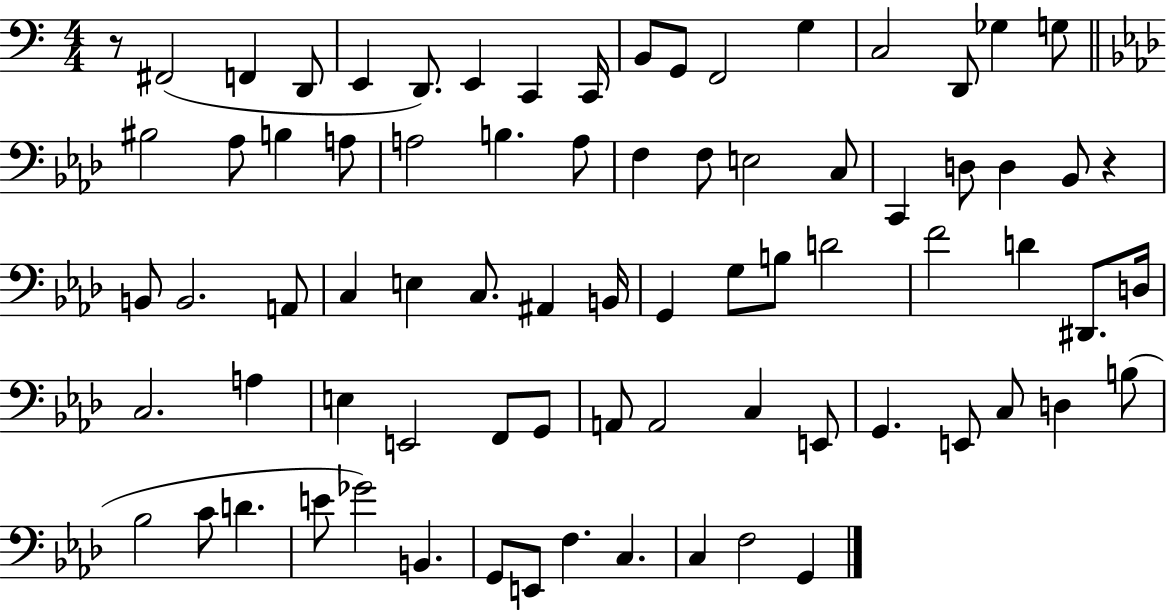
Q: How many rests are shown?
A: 2